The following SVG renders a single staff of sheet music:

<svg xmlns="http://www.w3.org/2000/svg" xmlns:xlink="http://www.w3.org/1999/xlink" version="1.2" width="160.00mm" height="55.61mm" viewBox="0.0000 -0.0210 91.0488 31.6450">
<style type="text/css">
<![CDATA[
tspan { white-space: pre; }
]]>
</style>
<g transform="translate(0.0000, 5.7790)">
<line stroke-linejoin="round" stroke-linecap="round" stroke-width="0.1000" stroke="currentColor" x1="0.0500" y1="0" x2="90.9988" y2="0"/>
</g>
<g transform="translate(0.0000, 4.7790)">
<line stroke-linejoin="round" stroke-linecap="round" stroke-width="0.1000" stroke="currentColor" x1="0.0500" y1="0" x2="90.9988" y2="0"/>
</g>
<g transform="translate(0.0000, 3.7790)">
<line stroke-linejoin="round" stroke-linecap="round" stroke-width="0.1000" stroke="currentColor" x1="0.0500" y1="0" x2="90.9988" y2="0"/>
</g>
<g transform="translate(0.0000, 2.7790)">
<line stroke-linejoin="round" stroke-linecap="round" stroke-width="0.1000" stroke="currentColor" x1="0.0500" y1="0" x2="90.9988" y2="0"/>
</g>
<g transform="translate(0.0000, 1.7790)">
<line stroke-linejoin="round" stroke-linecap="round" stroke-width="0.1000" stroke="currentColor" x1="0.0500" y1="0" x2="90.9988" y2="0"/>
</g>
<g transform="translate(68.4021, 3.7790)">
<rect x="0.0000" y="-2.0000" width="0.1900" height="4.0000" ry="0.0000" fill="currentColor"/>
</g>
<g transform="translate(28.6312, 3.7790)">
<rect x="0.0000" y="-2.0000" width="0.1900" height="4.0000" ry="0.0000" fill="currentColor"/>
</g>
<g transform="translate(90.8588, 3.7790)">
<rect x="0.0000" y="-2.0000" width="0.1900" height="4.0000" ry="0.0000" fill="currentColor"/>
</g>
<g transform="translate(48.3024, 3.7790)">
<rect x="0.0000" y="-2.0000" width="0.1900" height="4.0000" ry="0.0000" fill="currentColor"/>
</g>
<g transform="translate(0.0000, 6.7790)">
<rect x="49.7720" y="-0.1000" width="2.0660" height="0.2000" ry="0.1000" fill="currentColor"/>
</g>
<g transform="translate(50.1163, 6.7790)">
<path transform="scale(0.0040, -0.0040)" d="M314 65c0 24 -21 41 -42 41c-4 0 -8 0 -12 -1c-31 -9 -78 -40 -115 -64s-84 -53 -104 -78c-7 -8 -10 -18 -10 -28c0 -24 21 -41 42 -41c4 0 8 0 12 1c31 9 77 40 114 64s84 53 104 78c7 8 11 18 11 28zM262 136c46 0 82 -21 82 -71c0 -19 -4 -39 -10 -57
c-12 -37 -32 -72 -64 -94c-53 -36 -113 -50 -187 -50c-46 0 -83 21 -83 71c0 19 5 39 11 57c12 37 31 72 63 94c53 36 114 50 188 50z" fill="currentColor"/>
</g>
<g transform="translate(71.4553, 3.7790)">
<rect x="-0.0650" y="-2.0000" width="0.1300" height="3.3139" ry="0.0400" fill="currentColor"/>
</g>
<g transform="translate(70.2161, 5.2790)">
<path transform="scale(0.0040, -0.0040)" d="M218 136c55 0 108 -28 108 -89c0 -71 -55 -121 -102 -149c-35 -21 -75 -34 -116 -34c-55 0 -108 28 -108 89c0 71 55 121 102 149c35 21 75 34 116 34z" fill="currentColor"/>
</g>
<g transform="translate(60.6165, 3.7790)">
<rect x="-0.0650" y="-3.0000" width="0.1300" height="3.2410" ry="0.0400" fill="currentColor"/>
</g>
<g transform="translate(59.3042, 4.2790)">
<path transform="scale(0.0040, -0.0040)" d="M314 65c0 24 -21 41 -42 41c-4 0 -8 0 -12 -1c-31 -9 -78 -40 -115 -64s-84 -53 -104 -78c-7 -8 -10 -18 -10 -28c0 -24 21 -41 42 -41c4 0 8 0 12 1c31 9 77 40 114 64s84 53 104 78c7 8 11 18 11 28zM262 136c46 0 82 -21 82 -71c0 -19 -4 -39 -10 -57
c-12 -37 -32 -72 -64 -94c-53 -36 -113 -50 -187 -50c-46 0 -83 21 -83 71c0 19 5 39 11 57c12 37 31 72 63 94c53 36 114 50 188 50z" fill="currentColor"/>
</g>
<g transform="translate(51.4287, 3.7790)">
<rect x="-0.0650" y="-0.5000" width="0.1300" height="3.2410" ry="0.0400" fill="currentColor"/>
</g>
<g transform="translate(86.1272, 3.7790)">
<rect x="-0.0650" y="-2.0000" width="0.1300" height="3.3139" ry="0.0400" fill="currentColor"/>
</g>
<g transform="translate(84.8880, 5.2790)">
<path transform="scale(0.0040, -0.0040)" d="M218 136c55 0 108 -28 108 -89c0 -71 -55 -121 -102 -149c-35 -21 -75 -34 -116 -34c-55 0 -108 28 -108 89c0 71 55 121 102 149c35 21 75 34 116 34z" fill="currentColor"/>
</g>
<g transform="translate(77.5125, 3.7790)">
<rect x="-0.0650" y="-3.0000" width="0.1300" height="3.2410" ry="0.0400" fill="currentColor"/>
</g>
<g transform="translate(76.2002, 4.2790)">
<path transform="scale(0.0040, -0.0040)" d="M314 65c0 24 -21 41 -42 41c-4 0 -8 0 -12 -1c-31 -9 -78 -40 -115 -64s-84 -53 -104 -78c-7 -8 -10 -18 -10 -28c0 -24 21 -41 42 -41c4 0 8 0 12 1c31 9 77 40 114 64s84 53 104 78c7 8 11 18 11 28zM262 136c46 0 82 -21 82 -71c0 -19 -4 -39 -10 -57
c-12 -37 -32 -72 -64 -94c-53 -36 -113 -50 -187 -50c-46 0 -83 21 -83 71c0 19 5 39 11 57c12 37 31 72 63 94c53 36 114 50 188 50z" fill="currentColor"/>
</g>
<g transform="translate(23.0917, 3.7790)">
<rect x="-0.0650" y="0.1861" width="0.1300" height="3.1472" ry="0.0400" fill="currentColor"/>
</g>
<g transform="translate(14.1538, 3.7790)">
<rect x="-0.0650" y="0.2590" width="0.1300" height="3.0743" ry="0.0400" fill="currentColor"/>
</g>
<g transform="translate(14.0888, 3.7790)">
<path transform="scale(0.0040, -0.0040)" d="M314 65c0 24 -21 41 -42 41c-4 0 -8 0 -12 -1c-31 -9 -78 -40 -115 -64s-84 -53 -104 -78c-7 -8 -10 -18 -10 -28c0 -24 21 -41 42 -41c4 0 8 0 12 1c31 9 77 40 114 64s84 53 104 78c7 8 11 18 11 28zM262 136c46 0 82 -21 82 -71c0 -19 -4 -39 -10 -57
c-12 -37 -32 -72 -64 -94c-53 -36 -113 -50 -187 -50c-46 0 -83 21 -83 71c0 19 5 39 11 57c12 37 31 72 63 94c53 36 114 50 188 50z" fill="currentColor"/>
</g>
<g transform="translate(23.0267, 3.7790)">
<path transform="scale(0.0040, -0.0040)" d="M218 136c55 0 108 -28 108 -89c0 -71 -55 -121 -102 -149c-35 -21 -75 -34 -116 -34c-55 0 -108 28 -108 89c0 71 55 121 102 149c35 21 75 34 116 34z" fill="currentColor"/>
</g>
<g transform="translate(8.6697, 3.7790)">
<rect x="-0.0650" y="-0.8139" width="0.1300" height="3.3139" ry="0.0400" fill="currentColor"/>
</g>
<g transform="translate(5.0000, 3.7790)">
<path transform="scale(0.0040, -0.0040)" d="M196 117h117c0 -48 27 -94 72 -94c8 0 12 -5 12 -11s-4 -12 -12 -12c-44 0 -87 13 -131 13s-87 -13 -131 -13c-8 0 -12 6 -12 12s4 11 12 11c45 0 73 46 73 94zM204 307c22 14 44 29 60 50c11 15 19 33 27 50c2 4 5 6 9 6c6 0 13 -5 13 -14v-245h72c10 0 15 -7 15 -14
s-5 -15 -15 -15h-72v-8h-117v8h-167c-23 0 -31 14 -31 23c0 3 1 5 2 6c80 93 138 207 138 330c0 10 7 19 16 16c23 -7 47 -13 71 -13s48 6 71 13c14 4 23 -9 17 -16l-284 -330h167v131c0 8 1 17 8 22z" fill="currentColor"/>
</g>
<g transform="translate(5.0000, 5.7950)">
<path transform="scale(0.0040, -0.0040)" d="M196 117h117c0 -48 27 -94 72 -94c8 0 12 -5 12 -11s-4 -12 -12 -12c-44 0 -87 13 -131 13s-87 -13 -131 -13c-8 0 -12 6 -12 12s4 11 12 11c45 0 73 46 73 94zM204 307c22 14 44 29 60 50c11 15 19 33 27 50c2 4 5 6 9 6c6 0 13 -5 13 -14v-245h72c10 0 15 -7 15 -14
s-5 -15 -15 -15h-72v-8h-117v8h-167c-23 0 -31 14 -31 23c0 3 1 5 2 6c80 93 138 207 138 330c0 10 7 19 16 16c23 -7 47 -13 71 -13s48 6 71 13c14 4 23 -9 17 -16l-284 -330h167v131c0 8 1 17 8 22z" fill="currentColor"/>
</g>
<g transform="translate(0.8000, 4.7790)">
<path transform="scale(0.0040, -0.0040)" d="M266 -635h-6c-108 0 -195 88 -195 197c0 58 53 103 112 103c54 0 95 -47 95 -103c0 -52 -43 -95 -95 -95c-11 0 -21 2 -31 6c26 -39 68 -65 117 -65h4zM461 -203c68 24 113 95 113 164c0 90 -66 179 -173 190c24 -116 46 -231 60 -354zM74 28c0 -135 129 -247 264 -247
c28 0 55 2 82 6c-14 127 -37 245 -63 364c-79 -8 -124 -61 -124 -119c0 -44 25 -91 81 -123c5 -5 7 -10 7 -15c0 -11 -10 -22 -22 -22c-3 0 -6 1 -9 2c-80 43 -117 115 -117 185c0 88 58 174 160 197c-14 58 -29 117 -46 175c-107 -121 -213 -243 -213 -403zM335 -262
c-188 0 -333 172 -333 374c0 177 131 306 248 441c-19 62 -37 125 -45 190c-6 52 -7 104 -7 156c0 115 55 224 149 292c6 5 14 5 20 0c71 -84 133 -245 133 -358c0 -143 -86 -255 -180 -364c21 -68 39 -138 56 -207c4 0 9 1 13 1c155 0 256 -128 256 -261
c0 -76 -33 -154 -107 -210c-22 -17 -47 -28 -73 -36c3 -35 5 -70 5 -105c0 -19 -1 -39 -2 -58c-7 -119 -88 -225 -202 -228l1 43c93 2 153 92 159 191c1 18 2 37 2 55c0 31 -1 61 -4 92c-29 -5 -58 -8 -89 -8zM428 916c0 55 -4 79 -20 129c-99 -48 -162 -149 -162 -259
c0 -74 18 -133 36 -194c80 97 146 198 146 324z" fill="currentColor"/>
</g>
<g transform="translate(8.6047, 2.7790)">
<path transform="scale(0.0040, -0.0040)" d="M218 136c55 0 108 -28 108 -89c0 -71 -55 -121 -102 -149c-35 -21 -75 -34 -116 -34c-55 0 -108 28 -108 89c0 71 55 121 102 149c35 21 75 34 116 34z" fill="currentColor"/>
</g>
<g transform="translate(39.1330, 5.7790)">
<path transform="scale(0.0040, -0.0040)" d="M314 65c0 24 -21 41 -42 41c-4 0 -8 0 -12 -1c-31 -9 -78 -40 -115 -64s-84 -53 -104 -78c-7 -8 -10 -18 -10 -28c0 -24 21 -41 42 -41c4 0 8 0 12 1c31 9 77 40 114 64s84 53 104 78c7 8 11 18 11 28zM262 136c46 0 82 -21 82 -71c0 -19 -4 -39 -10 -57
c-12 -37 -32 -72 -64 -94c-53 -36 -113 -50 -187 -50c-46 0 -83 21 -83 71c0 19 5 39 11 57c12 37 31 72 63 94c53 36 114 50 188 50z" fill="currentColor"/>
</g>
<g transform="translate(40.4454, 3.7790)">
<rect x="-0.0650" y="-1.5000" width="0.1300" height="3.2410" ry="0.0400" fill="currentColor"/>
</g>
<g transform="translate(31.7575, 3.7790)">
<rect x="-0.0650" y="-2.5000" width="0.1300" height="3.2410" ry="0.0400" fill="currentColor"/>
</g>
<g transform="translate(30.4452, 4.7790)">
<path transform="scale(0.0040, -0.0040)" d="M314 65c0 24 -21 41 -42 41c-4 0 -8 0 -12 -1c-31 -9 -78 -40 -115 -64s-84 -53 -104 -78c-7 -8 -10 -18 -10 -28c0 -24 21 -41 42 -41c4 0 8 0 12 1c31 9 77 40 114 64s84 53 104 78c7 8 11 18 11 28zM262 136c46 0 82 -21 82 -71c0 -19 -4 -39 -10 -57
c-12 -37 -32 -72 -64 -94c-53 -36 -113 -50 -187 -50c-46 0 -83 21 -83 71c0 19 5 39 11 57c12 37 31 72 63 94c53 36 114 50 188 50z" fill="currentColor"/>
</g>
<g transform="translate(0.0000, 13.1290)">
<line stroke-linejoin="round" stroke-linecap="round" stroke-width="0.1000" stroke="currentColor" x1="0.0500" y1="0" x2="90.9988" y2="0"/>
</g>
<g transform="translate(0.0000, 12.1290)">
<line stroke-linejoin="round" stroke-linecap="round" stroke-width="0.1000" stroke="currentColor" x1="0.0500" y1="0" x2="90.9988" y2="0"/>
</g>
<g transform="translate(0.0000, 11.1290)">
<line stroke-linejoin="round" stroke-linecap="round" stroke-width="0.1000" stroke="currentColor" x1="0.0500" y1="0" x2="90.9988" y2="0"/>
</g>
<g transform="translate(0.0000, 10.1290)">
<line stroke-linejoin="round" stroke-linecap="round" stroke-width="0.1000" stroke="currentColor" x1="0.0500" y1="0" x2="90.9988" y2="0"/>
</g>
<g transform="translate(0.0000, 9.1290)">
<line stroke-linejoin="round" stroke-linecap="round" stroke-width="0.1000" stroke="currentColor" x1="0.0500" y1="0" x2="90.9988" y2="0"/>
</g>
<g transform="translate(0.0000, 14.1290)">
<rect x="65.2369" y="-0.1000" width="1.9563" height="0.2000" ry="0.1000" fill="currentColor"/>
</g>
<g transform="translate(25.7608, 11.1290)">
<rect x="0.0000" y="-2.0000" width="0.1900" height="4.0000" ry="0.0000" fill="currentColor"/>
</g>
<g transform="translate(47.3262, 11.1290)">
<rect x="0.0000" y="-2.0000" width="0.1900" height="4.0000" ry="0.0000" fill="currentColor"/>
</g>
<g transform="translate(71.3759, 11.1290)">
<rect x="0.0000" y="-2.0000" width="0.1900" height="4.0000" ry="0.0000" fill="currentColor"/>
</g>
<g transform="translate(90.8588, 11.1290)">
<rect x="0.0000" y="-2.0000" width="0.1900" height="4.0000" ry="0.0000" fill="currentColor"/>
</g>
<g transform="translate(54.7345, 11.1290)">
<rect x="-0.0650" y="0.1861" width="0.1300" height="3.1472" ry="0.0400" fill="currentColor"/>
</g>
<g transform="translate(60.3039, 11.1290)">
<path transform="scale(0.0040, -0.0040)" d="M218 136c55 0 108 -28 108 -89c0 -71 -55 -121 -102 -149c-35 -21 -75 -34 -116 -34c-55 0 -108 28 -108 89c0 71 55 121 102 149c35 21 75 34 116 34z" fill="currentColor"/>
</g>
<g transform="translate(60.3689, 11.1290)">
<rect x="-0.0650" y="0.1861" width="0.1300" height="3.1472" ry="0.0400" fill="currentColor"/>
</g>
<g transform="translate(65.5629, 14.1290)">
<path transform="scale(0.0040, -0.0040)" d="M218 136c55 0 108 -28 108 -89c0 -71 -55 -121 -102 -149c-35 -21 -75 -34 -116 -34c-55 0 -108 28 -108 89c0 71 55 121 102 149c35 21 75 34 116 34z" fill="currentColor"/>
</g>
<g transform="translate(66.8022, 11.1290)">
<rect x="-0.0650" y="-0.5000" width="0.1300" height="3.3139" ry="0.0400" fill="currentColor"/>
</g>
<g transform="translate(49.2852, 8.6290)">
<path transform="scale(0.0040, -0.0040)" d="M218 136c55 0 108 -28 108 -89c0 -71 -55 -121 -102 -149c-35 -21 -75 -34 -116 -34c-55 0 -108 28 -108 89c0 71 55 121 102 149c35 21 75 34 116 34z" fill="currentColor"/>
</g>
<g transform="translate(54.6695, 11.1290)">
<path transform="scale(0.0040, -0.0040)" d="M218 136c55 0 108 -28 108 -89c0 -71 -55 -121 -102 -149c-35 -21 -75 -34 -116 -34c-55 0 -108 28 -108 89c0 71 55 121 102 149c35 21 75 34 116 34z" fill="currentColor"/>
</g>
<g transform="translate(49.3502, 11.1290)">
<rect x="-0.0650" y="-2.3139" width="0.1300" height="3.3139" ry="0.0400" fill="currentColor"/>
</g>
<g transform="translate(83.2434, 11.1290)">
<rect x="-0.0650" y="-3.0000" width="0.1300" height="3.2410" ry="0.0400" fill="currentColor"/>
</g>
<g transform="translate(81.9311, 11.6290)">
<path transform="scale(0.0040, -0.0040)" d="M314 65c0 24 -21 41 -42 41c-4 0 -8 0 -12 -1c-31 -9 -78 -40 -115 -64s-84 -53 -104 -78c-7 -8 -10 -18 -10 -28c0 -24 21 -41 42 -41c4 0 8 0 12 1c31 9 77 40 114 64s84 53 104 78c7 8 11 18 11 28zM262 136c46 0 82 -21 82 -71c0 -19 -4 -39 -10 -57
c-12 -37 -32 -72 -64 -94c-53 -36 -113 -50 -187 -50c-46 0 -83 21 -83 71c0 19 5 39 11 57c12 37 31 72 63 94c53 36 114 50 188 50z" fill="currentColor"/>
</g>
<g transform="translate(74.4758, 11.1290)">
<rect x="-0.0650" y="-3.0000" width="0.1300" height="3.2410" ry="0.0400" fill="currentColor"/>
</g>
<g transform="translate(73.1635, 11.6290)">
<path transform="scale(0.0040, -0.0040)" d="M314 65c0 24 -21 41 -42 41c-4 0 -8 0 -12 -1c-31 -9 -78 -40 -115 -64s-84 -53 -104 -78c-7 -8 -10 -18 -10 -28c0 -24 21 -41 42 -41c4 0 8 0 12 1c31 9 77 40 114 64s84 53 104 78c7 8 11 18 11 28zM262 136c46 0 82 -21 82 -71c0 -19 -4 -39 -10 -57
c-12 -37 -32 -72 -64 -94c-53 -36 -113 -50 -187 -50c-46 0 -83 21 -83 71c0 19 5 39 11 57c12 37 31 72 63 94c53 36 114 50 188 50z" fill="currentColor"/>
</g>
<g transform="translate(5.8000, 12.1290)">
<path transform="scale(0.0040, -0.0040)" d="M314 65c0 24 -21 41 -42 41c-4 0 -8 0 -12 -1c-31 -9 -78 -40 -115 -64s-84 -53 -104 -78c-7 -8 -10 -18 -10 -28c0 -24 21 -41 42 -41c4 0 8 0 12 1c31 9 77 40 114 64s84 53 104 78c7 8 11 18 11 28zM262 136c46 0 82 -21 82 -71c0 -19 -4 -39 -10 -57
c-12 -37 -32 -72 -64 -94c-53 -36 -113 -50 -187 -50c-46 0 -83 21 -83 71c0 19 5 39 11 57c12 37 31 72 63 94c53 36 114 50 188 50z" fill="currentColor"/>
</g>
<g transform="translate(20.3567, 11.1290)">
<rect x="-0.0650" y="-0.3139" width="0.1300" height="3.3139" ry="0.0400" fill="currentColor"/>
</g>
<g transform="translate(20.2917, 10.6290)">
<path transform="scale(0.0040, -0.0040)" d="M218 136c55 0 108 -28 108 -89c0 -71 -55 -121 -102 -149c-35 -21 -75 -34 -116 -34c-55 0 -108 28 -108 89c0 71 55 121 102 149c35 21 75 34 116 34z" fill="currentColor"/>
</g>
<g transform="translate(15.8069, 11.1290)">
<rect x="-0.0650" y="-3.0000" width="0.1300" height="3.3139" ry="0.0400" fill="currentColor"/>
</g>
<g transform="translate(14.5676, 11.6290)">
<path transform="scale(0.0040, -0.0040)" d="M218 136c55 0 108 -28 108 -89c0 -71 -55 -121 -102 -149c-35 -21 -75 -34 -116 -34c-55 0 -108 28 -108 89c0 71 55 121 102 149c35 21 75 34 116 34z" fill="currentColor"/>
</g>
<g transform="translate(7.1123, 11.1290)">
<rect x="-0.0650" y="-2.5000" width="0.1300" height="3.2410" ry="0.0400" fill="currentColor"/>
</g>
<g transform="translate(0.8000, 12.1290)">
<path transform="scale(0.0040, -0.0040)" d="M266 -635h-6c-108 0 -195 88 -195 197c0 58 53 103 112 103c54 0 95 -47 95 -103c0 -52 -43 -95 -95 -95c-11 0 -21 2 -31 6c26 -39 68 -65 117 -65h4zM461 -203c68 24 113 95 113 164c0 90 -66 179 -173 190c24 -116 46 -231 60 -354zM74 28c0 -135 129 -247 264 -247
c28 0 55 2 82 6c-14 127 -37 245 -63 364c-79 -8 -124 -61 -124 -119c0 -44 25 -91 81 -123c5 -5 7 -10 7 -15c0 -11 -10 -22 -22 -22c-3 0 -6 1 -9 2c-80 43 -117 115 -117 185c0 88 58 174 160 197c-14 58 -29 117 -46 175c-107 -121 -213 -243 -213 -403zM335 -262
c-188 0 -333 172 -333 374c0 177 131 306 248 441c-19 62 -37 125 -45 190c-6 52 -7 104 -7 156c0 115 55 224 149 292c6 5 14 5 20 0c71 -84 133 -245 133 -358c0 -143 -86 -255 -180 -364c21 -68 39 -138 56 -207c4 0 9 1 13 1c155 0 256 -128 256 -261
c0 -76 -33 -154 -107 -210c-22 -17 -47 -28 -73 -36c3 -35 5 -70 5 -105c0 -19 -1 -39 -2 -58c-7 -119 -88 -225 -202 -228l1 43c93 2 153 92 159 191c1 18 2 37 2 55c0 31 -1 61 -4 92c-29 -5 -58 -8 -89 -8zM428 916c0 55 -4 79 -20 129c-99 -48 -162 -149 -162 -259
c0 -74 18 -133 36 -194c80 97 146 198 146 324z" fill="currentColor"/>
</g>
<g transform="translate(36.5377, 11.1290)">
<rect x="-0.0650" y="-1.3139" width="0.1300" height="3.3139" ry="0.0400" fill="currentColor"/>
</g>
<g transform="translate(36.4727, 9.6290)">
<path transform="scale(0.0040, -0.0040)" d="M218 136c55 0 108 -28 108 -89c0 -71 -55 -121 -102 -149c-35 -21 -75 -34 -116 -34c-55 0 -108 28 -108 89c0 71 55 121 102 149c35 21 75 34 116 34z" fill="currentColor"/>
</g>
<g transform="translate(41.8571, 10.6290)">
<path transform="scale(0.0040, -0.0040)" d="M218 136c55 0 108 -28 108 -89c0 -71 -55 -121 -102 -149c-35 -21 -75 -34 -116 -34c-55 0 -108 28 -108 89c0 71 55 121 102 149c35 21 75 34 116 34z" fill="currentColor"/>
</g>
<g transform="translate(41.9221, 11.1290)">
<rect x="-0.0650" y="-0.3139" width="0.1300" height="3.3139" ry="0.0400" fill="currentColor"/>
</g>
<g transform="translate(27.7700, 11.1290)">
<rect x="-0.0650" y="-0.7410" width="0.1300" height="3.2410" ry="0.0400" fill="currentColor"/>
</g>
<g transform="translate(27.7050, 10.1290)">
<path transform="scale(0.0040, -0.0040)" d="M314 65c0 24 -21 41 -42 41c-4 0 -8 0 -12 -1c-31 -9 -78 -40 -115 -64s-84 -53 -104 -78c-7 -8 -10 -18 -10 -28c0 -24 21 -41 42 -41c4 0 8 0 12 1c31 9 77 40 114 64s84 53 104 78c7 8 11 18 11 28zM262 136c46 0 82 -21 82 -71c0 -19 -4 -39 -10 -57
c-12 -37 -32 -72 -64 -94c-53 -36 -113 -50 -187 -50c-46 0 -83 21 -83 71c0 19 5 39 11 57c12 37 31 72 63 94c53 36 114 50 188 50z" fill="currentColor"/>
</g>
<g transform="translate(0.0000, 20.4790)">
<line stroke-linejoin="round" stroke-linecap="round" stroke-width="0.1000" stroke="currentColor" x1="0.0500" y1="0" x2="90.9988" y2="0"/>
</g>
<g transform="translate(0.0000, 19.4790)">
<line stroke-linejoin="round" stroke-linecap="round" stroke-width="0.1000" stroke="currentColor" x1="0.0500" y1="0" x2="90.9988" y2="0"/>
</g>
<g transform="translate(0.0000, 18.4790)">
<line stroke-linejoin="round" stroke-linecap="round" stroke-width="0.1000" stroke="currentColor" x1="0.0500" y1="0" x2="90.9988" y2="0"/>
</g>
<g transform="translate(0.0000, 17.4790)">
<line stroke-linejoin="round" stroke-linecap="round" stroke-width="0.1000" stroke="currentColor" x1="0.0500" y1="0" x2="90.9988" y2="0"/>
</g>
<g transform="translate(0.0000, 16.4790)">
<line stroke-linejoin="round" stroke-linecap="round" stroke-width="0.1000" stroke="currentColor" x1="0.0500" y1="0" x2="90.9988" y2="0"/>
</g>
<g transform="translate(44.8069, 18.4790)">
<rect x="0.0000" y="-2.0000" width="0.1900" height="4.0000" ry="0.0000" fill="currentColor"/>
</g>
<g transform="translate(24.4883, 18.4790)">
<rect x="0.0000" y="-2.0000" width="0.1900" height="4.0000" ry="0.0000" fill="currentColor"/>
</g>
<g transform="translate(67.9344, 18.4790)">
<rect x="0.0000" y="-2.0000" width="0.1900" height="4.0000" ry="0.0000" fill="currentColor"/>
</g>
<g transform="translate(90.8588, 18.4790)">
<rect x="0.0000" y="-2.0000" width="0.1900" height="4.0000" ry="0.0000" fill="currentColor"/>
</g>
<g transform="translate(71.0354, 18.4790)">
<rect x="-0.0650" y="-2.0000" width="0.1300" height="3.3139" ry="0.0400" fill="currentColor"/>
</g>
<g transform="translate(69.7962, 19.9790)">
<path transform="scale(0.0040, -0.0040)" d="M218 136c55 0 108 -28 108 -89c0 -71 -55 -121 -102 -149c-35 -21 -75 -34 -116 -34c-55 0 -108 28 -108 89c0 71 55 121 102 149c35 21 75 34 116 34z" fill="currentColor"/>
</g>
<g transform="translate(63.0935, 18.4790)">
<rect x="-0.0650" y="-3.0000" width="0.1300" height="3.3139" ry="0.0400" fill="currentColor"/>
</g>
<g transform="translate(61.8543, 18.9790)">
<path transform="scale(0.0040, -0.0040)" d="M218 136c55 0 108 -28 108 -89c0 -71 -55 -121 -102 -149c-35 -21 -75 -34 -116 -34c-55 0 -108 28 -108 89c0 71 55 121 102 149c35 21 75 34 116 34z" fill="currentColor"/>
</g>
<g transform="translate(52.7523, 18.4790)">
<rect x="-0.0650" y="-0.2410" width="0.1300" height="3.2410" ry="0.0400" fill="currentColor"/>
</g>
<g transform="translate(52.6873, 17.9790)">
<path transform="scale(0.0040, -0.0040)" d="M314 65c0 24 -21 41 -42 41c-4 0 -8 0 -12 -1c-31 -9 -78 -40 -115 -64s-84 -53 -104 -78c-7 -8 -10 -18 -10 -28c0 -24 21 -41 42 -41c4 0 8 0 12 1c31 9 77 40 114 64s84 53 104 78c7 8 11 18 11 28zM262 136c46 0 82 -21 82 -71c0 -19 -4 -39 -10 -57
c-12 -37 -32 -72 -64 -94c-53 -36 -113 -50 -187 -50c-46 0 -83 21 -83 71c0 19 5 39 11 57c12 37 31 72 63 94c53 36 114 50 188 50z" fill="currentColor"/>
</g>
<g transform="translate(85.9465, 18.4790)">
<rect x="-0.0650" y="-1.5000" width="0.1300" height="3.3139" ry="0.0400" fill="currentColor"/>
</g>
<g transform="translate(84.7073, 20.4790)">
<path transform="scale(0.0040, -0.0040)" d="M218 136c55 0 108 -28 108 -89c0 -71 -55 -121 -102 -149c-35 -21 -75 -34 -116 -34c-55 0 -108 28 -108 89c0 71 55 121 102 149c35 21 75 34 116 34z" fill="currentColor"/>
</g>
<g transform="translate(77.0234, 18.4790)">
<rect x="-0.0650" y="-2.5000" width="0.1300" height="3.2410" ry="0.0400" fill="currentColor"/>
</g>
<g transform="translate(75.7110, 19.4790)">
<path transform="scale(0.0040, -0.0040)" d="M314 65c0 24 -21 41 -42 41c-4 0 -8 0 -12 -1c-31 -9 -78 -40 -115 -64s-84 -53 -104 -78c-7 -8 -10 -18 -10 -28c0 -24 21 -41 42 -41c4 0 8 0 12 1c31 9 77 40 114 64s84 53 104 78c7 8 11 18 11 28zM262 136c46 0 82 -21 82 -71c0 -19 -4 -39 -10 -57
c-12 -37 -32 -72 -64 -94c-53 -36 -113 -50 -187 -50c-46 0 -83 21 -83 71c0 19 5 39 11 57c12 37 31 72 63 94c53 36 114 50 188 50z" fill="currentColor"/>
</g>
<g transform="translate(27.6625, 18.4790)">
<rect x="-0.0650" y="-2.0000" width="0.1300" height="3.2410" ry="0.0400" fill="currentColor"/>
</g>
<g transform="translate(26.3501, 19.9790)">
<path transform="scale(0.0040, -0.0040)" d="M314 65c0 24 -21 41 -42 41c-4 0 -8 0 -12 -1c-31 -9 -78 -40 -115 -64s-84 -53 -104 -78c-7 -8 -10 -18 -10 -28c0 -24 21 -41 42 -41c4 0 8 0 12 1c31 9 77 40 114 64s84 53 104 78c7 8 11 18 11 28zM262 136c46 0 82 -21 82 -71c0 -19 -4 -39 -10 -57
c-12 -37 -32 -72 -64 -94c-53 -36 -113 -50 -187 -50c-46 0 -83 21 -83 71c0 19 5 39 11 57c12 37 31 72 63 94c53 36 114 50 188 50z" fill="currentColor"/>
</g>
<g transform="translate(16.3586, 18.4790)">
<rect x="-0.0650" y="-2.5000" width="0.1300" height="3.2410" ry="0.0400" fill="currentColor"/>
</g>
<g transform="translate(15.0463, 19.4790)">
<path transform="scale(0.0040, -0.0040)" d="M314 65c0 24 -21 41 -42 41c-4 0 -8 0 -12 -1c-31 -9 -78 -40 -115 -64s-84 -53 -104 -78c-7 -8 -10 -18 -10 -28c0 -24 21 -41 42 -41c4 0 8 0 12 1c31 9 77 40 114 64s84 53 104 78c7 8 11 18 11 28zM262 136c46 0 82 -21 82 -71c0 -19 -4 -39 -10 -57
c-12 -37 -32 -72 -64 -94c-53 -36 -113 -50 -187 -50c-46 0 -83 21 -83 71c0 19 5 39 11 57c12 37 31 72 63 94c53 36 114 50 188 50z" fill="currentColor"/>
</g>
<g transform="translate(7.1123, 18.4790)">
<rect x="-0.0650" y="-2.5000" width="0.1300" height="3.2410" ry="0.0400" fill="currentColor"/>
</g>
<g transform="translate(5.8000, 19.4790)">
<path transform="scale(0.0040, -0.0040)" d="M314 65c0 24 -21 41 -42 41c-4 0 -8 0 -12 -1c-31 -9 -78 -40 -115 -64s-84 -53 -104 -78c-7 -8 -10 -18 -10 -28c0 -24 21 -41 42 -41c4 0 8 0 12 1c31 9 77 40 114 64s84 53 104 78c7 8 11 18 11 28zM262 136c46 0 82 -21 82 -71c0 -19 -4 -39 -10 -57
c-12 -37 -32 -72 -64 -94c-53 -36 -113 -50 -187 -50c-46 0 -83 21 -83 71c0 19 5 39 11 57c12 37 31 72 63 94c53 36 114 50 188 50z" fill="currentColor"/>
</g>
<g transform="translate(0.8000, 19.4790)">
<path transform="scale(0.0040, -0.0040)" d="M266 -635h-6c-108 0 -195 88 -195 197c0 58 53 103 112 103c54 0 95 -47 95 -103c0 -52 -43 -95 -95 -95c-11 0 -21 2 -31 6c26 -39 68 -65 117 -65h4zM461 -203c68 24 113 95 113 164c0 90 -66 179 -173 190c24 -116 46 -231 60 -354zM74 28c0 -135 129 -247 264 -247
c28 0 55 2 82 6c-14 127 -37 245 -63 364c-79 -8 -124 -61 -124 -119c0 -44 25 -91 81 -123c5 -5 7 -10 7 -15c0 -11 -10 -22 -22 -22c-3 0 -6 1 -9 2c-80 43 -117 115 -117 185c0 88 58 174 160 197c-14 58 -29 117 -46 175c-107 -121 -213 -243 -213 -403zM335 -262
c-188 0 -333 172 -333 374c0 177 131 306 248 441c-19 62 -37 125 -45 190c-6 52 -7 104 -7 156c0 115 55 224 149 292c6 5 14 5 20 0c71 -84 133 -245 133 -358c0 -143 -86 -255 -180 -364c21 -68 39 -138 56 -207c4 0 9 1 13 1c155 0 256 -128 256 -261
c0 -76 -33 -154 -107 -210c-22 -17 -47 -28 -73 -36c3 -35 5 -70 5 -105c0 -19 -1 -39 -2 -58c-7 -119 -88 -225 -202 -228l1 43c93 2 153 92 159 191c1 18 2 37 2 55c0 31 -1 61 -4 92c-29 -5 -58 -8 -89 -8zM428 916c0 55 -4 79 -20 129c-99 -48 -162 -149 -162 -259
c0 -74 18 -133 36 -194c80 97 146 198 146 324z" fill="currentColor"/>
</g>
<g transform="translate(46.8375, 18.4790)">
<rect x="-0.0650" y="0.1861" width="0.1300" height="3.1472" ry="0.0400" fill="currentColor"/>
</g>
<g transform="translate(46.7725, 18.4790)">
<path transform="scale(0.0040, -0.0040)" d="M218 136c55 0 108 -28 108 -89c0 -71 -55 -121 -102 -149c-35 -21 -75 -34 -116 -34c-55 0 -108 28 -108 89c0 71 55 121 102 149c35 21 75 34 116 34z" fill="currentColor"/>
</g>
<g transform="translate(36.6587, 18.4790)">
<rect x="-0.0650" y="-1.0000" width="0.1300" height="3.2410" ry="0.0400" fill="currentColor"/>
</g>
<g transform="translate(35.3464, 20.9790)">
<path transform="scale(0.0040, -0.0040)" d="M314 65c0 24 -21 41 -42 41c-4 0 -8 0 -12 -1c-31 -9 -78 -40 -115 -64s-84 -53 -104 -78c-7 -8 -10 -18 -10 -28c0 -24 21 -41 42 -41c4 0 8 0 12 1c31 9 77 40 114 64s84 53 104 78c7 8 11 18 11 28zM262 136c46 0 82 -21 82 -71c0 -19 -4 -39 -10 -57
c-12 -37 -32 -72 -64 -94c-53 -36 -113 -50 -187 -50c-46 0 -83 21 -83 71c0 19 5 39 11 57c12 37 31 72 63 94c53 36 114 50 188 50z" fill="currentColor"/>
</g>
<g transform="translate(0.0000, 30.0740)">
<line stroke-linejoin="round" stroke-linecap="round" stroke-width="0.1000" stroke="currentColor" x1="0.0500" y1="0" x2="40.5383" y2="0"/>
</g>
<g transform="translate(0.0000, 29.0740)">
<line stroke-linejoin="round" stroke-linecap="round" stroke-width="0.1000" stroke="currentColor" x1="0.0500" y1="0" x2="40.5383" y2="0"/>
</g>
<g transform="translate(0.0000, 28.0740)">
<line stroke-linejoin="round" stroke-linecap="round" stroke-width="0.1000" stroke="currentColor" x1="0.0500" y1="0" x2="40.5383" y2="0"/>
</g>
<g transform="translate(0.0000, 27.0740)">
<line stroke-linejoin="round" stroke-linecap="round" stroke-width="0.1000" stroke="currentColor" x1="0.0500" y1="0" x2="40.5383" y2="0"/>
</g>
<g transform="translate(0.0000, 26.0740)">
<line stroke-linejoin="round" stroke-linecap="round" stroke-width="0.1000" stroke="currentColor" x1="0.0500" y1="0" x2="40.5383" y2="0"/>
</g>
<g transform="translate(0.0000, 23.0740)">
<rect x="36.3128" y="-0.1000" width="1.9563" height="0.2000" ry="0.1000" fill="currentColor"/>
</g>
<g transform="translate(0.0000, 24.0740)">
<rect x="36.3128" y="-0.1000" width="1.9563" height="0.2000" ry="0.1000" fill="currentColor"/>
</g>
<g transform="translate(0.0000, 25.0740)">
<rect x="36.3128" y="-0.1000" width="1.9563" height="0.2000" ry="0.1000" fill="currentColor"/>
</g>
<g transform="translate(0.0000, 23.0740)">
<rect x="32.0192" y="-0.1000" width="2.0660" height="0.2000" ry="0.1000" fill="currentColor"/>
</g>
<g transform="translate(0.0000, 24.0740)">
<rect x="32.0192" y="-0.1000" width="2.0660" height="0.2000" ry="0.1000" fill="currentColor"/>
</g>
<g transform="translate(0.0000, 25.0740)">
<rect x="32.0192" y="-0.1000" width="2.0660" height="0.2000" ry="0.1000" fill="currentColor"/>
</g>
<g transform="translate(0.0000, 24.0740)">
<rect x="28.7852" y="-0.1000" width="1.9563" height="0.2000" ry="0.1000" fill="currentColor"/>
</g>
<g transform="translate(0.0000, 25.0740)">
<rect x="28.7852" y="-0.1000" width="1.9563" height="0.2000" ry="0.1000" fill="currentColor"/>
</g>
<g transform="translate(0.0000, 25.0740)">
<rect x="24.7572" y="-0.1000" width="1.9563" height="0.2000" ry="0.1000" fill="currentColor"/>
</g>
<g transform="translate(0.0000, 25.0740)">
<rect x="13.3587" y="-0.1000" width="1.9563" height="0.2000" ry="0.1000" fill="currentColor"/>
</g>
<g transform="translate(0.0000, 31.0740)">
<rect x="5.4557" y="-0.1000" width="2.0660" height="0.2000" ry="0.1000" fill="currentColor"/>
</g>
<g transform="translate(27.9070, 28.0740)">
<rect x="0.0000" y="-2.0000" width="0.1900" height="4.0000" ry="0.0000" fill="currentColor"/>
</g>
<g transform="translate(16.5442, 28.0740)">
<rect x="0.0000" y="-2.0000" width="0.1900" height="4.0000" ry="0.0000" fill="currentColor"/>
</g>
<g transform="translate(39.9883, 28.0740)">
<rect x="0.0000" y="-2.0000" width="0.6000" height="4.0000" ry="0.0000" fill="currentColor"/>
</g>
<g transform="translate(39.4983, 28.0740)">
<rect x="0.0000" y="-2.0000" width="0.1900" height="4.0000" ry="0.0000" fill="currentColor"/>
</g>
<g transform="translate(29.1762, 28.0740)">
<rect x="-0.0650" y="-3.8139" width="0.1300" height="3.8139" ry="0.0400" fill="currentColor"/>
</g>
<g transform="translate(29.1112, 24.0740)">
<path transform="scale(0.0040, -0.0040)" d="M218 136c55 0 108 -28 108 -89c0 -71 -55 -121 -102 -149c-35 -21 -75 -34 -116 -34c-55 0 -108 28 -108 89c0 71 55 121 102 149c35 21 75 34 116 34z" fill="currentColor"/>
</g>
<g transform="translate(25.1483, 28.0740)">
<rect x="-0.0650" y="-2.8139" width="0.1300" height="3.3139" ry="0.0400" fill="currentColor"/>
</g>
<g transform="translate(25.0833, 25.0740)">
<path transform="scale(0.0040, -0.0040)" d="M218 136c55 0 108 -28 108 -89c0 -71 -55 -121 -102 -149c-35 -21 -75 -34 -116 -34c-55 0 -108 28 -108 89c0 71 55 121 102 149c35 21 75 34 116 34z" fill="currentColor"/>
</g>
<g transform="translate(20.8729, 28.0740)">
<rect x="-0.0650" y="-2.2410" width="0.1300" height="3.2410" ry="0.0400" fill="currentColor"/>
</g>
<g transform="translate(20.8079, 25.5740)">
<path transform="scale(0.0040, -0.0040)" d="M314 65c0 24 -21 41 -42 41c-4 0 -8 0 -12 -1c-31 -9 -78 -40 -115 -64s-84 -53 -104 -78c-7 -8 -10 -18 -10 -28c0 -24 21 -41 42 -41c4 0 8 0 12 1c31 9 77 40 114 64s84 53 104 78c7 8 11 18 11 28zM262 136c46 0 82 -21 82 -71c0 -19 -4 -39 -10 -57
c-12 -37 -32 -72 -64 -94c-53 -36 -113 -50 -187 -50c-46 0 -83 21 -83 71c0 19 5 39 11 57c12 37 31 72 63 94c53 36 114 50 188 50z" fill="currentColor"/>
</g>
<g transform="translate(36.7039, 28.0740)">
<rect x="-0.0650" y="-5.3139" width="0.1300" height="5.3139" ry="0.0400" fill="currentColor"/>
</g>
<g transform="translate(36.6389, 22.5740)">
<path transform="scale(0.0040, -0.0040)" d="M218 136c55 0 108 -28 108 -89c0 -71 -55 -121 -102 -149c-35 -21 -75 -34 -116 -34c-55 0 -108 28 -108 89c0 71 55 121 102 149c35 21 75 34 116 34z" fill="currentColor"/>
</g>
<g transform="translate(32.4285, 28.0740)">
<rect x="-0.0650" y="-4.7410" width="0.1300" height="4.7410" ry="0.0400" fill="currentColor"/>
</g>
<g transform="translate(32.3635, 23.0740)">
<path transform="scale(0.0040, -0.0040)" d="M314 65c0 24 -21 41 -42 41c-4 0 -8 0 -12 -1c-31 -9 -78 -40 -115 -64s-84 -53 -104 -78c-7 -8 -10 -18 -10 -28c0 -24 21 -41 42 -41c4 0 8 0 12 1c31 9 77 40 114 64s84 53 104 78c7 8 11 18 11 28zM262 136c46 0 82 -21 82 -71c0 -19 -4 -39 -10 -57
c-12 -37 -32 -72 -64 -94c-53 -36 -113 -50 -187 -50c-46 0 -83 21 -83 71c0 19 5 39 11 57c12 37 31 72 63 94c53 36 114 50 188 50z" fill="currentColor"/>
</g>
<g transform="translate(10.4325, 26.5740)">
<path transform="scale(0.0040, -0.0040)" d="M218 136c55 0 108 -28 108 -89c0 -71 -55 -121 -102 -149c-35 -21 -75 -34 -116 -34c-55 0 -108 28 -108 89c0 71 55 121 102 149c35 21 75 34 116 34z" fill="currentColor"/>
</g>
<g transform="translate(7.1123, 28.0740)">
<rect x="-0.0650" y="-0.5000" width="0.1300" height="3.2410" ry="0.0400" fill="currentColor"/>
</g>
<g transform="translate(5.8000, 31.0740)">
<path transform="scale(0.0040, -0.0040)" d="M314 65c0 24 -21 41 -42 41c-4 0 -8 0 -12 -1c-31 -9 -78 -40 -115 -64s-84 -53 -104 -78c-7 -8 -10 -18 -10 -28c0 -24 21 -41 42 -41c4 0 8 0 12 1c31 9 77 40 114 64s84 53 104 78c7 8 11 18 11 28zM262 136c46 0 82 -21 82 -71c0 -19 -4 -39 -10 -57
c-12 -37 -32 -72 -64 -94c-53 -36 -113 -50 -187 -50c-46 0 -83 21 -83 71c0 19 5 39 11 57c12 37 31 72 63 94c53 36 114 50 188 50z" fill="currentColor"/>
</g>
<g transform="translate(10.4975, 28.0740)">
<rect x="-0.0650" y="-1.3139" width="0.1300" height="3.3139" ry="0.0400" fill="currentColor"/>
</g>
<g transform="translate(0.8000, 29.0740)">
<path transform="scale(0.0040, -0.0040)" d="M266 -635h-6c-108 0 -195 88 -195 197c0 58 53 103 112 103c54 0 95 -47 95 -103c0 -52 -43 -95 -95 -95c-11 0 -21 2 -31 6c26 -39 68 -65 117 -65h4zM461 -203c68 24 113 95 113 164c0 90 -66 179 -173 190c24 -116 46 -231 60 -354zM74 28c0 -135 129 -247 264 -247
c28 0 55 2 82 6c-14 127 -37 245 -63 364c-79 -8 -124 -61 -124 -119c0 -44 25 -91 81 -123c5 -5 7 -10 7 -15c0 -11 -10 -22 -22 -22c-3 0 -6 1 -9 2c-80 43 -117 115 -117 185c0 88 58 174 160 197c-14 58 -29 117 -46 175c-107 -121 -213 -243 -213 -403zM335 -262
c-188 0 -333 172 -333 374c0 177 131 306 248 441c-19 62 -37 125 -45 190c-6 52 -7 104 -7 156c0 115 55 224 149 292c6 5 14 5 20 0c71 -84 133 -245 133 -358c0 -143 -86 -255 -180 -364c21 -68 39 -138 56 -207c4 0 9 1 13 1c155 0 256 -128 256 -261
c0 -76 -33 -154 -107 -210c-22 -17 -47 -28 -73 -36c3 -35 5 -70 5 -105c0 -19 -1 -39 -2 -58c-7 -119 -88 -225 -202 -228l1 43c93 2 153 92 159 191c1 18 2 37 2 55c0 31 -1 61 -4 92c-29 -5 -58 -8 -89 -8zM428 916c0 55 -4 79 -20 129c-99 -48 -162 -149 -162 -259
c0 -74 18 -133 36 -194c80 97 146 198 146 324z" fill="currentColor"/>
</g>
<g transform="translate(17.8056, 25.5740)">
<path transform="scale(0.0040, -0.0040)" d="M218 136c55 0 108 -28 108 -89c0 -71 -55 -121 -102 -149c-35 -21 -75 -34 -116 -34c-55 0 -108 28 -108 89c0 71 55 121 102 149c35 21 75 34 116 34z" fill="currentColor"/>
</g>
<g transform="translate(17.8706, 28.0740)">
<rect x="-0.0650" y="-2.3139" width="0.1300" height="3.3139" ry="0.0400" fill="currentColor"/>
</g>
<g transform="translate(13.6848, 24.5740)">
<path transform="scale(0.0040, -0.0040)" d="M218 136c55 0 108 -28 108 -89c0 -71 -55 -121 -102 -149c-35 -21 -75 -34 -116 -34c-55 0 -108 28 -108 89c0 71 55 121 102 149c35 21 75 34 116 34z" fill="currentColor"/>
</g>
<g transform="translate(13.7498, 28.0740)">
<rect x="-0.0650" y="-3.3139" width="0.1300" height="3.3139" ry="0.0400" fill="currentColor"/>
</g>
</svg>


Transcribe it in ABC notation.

X:1
T:
M:4/4
L:1/8
K:C
d2 B4 B2 | G4 E4 | C4 A4 | F2 A4 F2 |
G4 A2 c2 | d4 e2 c2 | g2 B2 B2 C2 | A4 A4 |
G4 G4 | F4 D4 | B2 c4 A2 | F2 G4 E2 |
C4 e2 b2 | g2 g4 a2 | c'2 e'4 f'2 |]